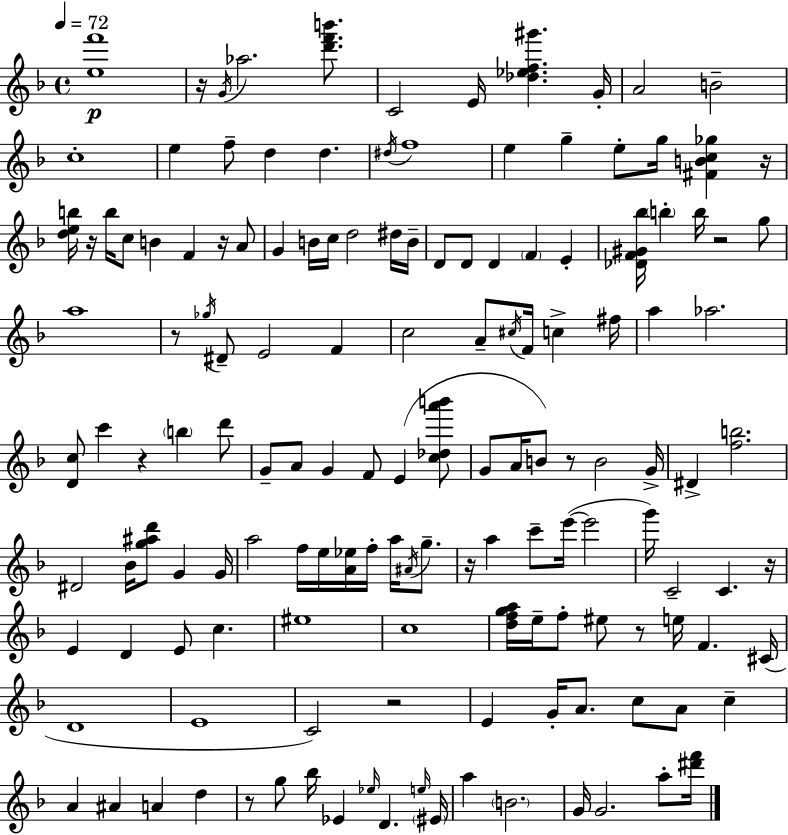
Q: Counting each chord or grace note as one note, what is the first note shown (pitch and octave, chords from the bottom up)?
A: [E5,F6]